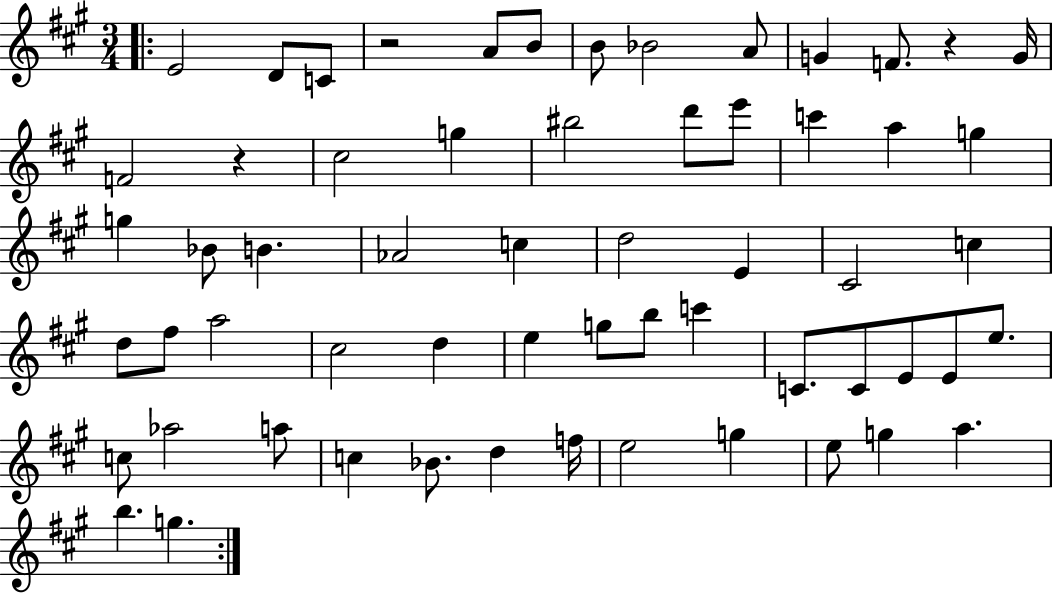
E4/h D4/e C4/e R/h A4/e B4/e B4/e Bb4/h A4/e G4/q F4/e. R/q G4/s F4/h R/q C#5/h G5/q B#5/h D6/e E6/e C6/q A5/q G5/q G5/q Bb4/e B4/q. Ab4/h C5/q D5/h E4/q C#4/h C5/q D5/e F#5/e A5/h C#5/h D5/q E5/q G5/e B5/e C6/q C4/e. C4/e E4/e E4/e E5/e. C5/e Ab5/h A5/e C5/q Bb4/e. D5/q F5/s E5/h G5/q E5/e G5/q A5/q. B5/q. G5/q.